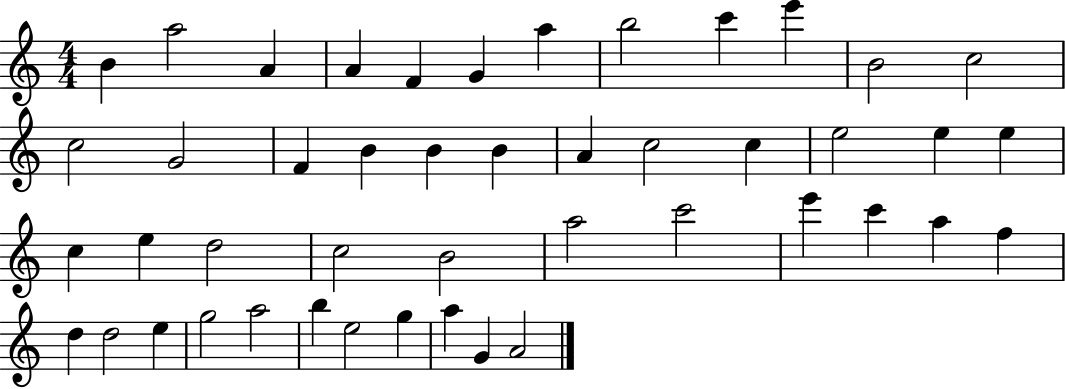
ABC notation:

X:1
T:
M:4/4
L:1/8
K:C
B2 a4 A2 | A2 F2 G2 a2 | b4 c'2 e'2 | B4 c4 |
c4 G4 | F2 B2 B2 B2 | A2 c4 c2 | e4 e2 e2 |
c2 e2 d4 | c4 B4 | a4 c'4 | e'2 c'2 a2 f2 |
d2 d4 e2 | g4 a4 | b2 e4 g2 | a2 G2 A4 |]